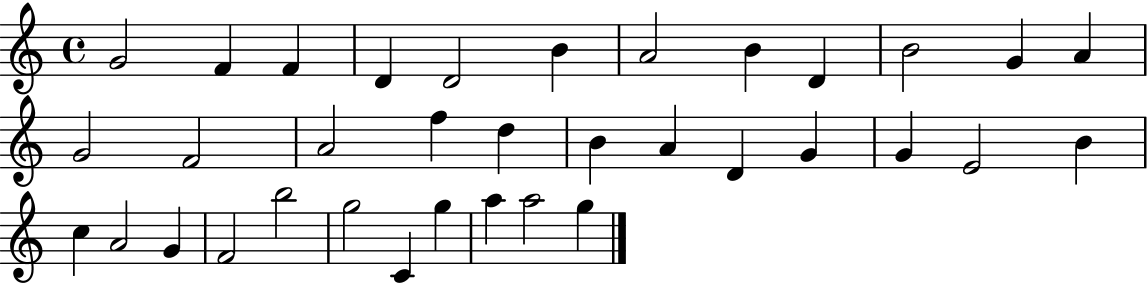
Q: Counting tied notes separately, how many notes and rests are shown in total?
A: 35